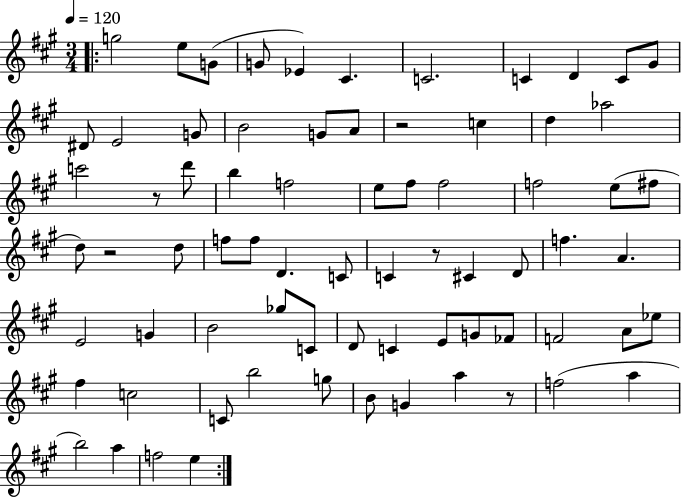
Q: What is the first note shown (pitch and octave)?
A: G5